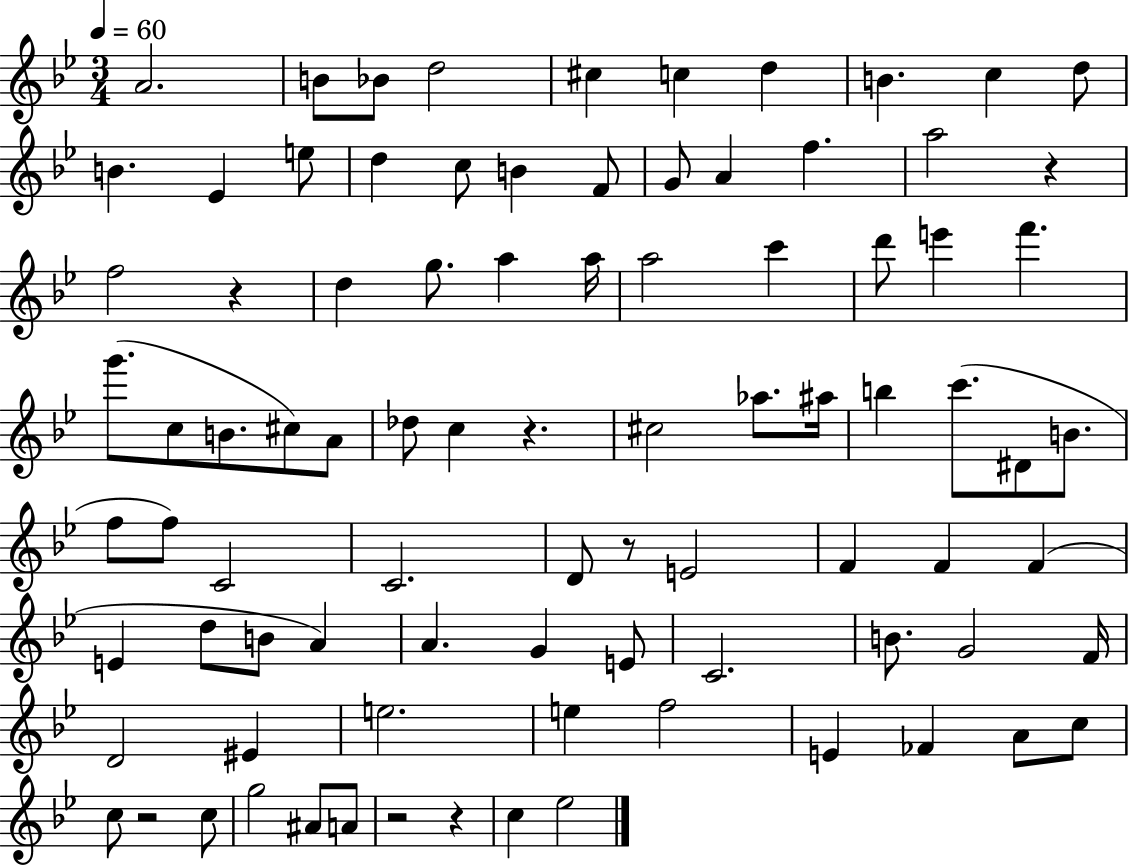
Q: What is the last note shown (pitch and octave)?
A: Eb5